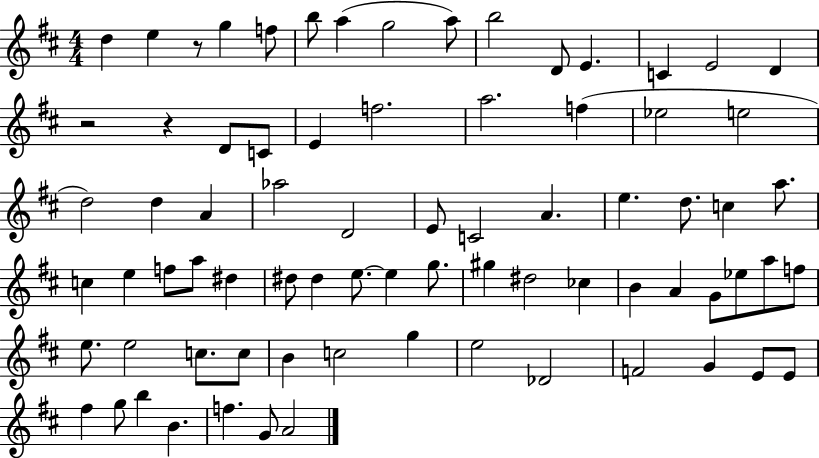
D5/q E5/q R/e G5/q F5/e B5/e A5/q G5/h A5/e B5/h D4/e E4/q. C4/q E4/h D4/q R/h R/q D4/e C4/e E4/q F5/h. A5/h. F5/q Eb5/h E5/h D5/h D5/q A4/q Ab5/h D4/h E4/e C4/h A4/q. E5/q. D5/e. C5/q A5/e. C5/q E5/q F5/e A5/e D#5/q D#5/e D#5/q E5/e. E5/q G5/e. G#5/q D#5/h Cb5/q B4/q A4/q G4/e Eb5/e A5/e F5/e E5/e. E5/h C5/e. C5/e B4/q C5/h G5/q E5/h Db4/h F4/h G4/q E4/e E4/e F#5/q G5/e B5/q B4/q. F5/q. G4/e A4/h